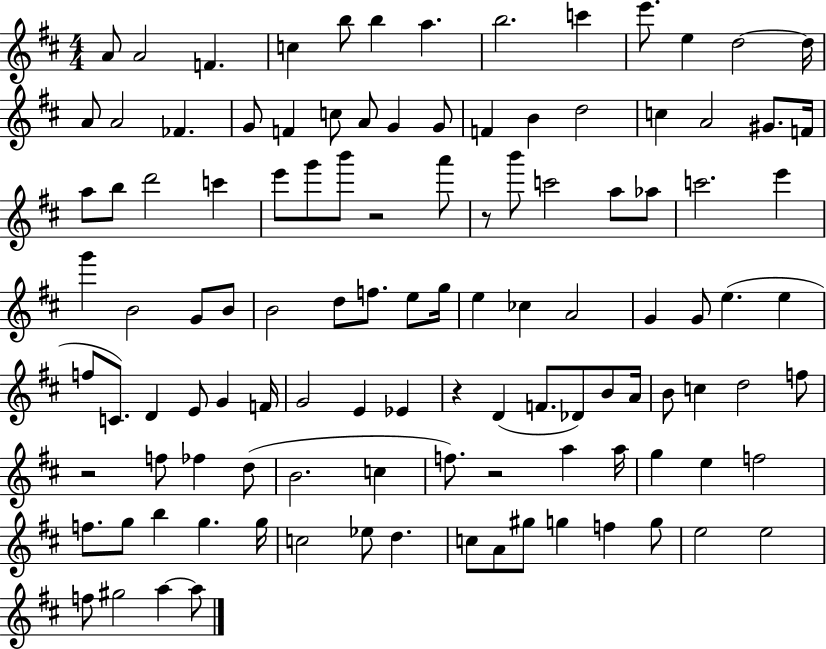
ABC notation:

X:1
T:
M:4/4
L:1/8
K:D
A A4 =F3 | =c2 b b2 a3 | b6 =c'2 | e'3/2 e2 d4- d/2 |
A A4 _F3 | G =F2 =c A G2 G | =F2 B2 d4 | =c2 A4 ^G3/2 =F/2 |
a b d'4 =c'2 | e' g' b' z4 a' | z b' =c'4 a _a | =c'6 e'2 |
g'2 B4 G B | B4 d =f3/2 e g/2 | e2 _c2 A4 | G2 G (e3 e2 |
=f =C3/2) D2 E G2 =F/2 | G4 E2 _E2 | z2 (D2 =F3/2 _D) B A/2 | B =c2 d4 =f |
z4 =f _f2 (d | B6 =c2 | =f3/2) z4 a2 a/2 | g2 e2 =f4 |
=f3/2 g b2 g3 g/2 | =c4 _e d3 | =c A ^g =g2 =f2 =g | e4 e4 |
=f ^g4 a2- a |]